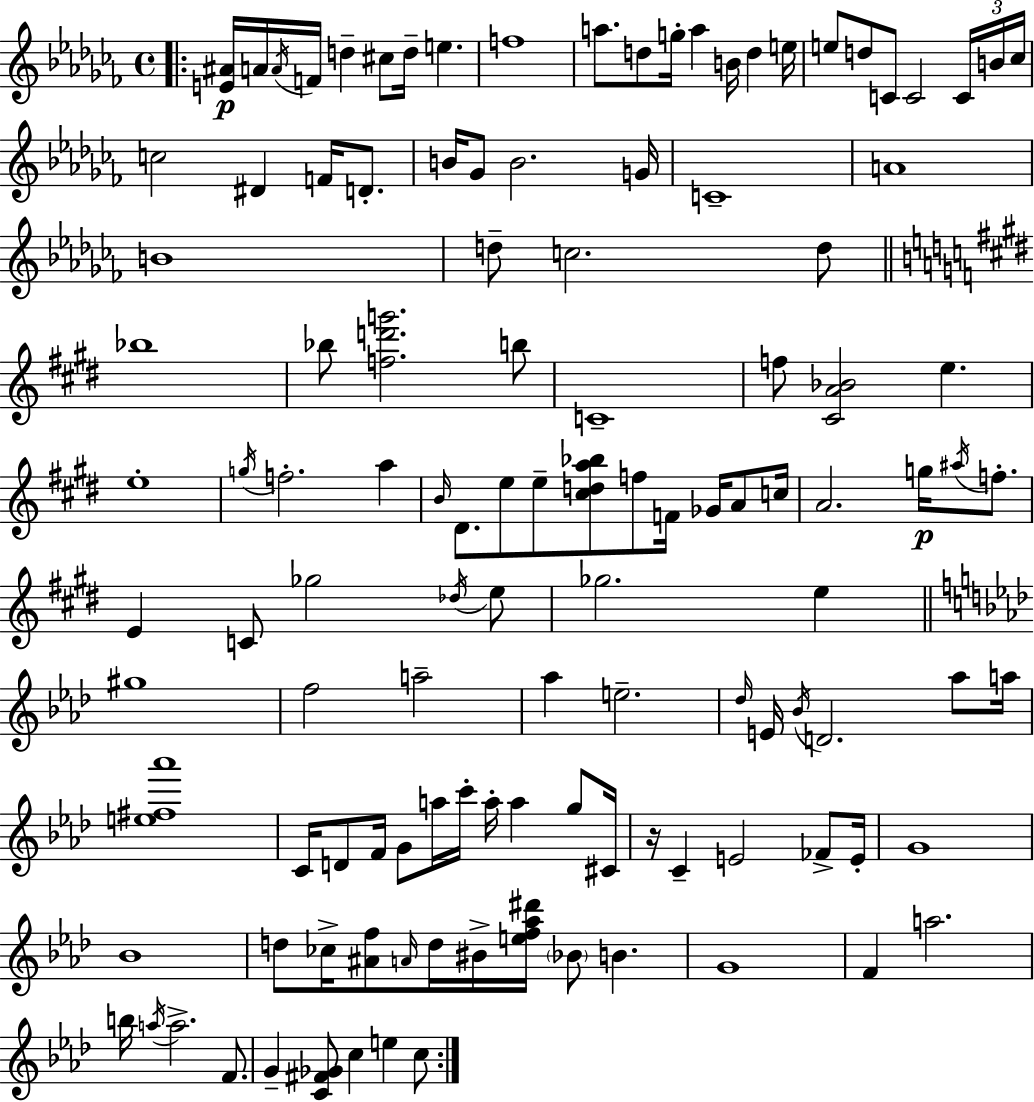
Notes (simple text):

[E4,A#4]/s A4/s {A4/s} F4/s D5/q C#5/e D5/s E5/q. F5/w A5/e. D5/e G5/s A5/q B4/s D5/q E5/s E5/e D5/e C4/e C4/h 3(C4/s B4/s Cb5/s) C5/h D#4/q F4/s D4/e. B4/s Gb4/e B4/h. G4/s C4/w A4/w B4/w D5/e C5/h. D5/e Bb5/w Bb5/e [F5,D6,G6]/h. B5/e C4/w F5/e [C#4,A4,Bb4]/h E5/q. E5/w {G5/s} F5/h. A5/q {B4/s} D#4/e. E5/e E5/e [C#5,D5,A5,Bb5]/e F5/e F4/s Gb4/s A4/e C5/s A4/h. G5/s {A#5/s} F5/e. E4/q C4/e Gb5/h {Db5/s} E5/e Gb5/h. E5/q G#5/w F5/h A5/h Ab5/q E5/h. {Db5/s} E4/s {Bb4/s} D4/h. Ab5/e A5/s [E5,F#5,Ab6]/w C4/s D4/e F4/s G4/e A5/s C6/s A5/s A5/q G5/e C#4/s R/s C4/q E4/h Fb4/e E4/s G4/w Bb4/w D5/e Cb5/s [A#4,F5]/e {A4/s} D5/s B#4/s [E5,F5,Ab5,D#6]/s Bb4/e B4/q. G4/w F4/q A5/h. B5/s {A5/s} A5/h. F4/e. G4/q [C4,F#4,Gb4]/e C5/q E5/q C5/e